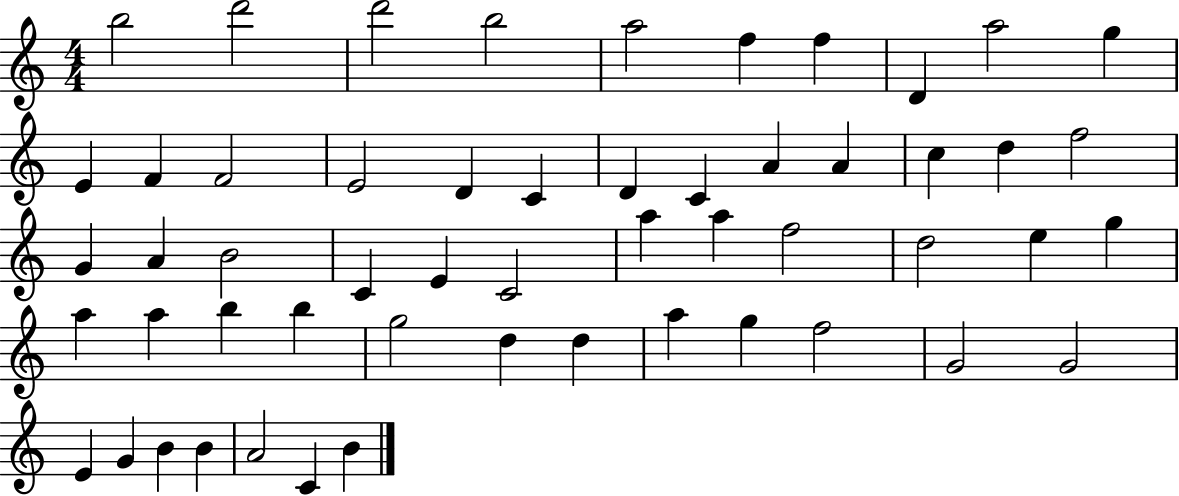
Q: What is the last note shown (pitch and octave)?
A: B4